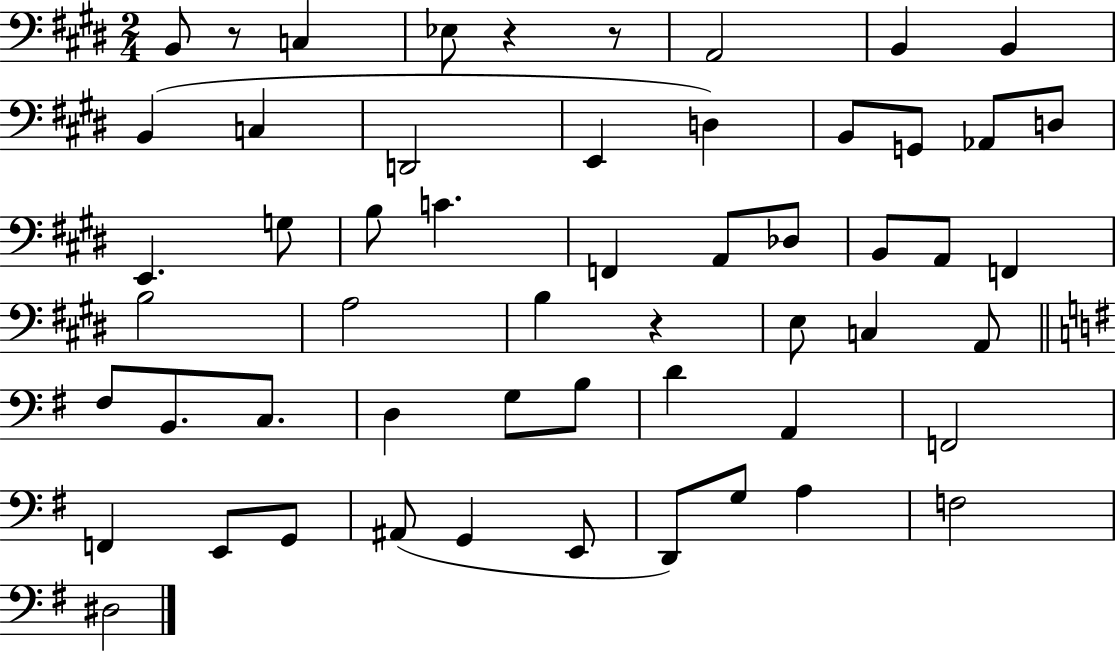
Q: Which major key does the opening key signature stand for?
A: E major